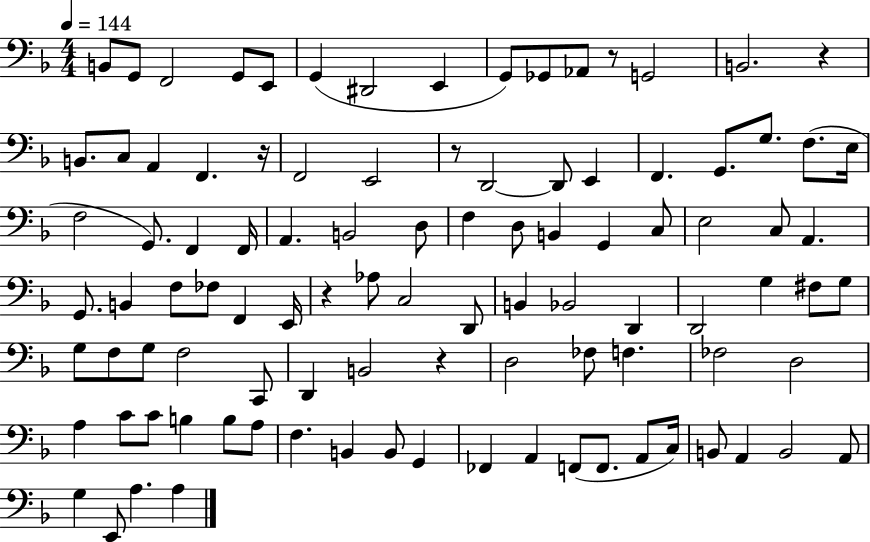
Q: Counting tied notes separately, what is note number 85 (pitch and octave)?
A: A2